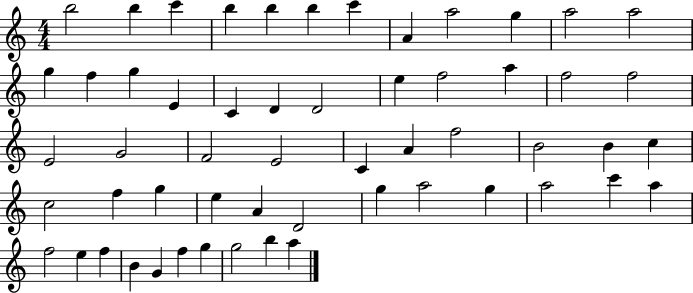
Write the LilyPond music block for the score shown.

{
  \clef treble
  \numericTimeSignature
  \time 4/4
  \key c \major
  b''2 b''4 c'''4 | b''4 b''4 b''4 c'''4 | a'4 a''2 g''4 | a''2 a''2 | \break g''4 f''4 g''4 e'4 | c'4 d'4 d'2 | e''4 f''2 a''4 | f''2 f''2 | \break e'2 g'2 | f'2 e'2 | c'4 a'4 f''2 | b'2 b'4 c''4 | \break c''2 f''4 g''4 | e''4 a'4 d'2 | g''4 a''2 g''4 | a''2 c'''4 a''4 | \break f''2 e''4 f''4 | b'4 g'4 f''4 g''4 | g''2 b''4 a''4 | \bar "|."
}